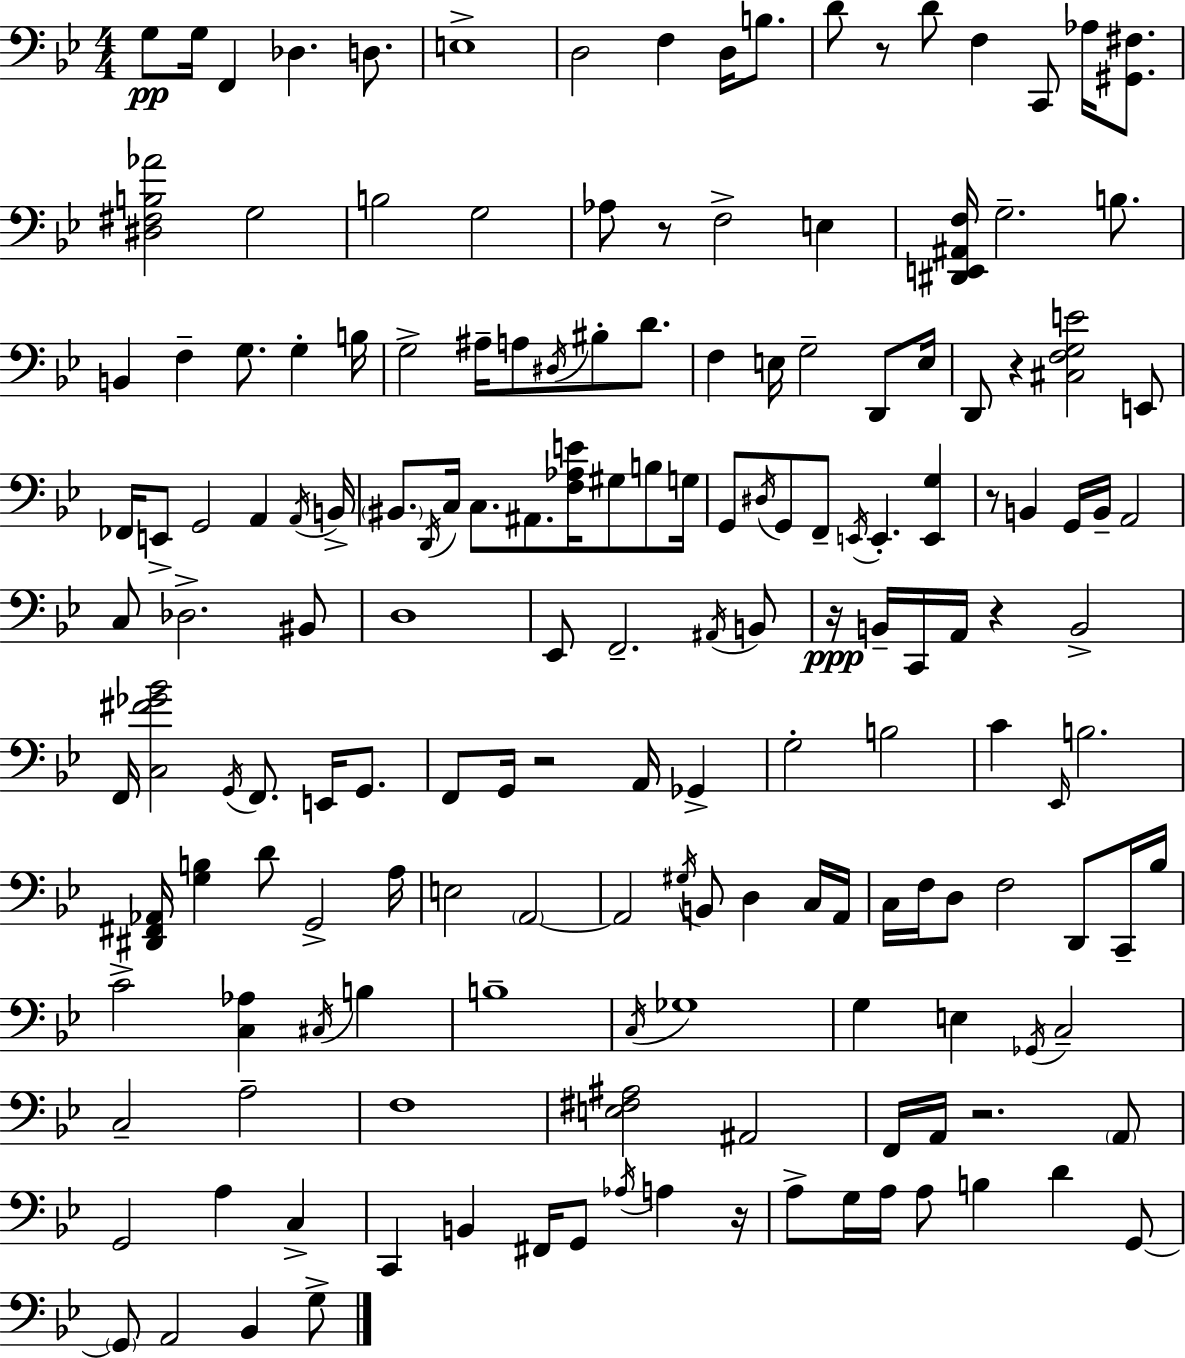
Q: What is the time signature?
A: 4/4